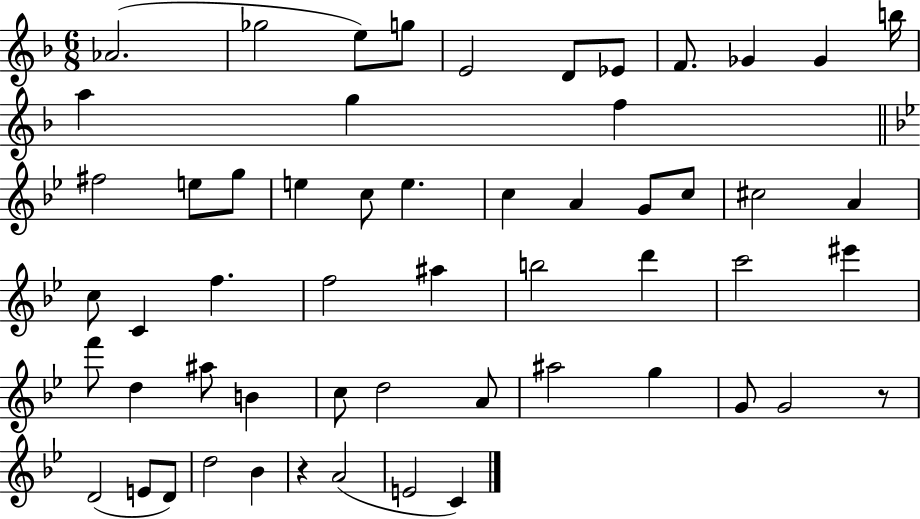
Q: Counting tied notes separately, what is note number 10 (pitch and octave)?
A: Gb4